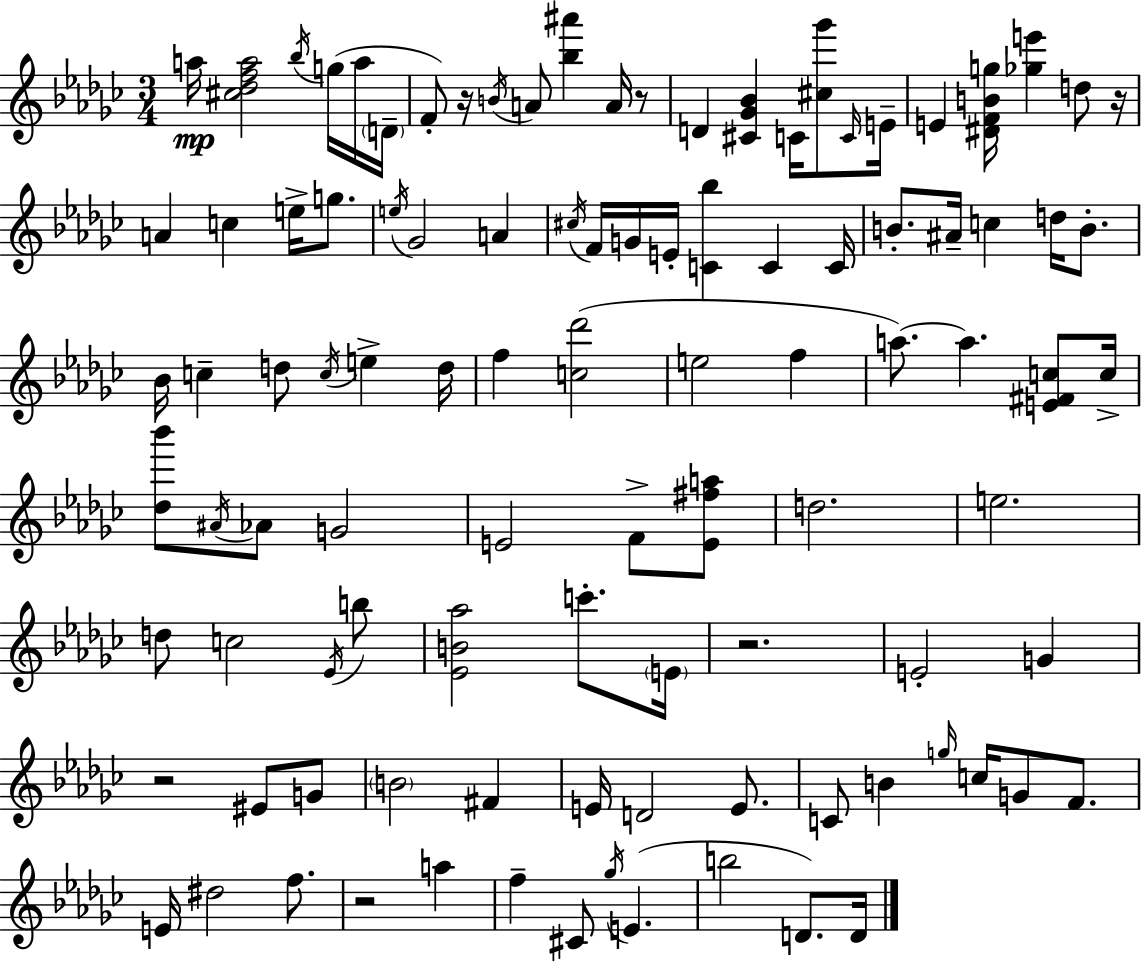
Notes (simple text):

A5/s [C#5,Db5,F5,A5]/h {Bb5/s} G5/s A5/s D4/s F4/e R/s {B4/s} A4/e [Bb5,A#6]/q A4/s R/e D4/q [C#4,Gb4,Bb4]/q C4/s [C#5,Gb6]/e {C4/s} E4/s E4/q [D#4,F4,B4,G5]/s [Gb5,E6]/q D5/e R/s A4/q C5/q E5/s G5/e. {E5/s} Gb4/h A4/q {C#5/s} F4/s G4/s E4/s [C4,Bb5]/q C4/q C4/s B4/e. A#4/s C5/q D5/s B4/e. Bb4/s C5/q D5/e {C5/s} E5/q D5/s F5/q [C5,Db6]/h E5/h F5/q A5/e. A5/q. [E4,F#4,C5]/e C5/s [Db5,Bb6]/e {A#4/s} Ab4/e G4/h E4/h F4/e [E4,F#5,A5]/e D5/h. E5/h. D5/e C5/h {Eb4/s} B5/e [Eb4,B4,Ab5]/h C6/e. E4/s R/h. E4/h G4/q R/h E#4/e G4/e B4/h F#4/q E4/s D4/h E4/e. C4/e B4/q {G5/s} C5/s G4/e F4/e. E4/s D#5/h F5/e. R/h A5/q F5/q C#4/e {Gb5/s} E4/q. B5/h D4/e. D4/s